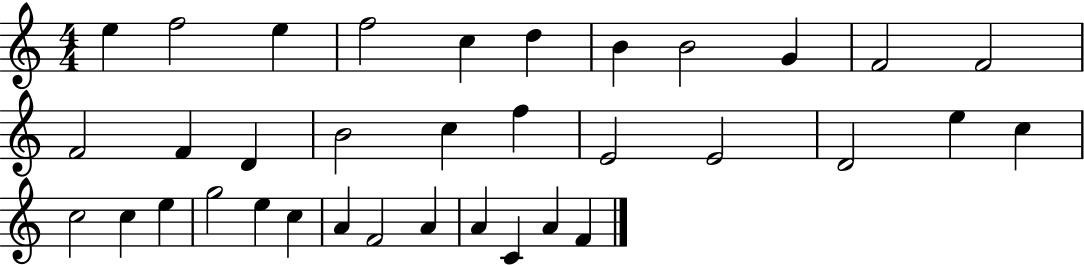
E5/q F5/h E5/q F5/h C5/q D5/q B4/q B4/h G4/q F4/h F4/h F4/h F4/q D4/q B4/h C5/q F5/q E4/h E4/h D4/h E5/q C5/q C5/h C5/q E5/q G5/h E5/q C5/q A4/q F4/h A4/q A4/q C4/q A4/q F4/q